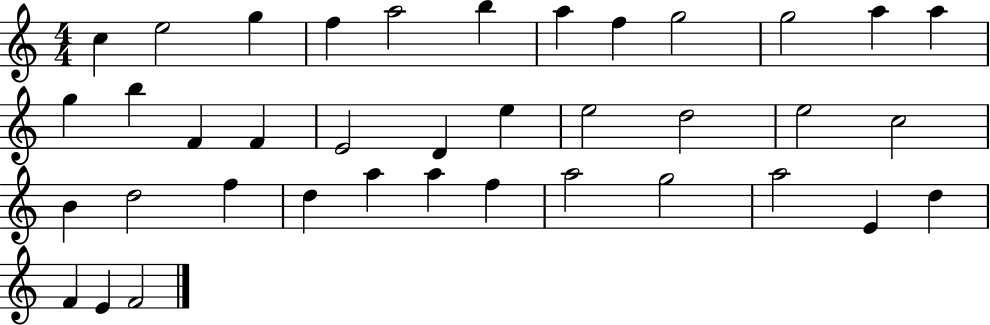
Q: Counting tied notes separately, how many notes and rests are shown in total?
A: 38